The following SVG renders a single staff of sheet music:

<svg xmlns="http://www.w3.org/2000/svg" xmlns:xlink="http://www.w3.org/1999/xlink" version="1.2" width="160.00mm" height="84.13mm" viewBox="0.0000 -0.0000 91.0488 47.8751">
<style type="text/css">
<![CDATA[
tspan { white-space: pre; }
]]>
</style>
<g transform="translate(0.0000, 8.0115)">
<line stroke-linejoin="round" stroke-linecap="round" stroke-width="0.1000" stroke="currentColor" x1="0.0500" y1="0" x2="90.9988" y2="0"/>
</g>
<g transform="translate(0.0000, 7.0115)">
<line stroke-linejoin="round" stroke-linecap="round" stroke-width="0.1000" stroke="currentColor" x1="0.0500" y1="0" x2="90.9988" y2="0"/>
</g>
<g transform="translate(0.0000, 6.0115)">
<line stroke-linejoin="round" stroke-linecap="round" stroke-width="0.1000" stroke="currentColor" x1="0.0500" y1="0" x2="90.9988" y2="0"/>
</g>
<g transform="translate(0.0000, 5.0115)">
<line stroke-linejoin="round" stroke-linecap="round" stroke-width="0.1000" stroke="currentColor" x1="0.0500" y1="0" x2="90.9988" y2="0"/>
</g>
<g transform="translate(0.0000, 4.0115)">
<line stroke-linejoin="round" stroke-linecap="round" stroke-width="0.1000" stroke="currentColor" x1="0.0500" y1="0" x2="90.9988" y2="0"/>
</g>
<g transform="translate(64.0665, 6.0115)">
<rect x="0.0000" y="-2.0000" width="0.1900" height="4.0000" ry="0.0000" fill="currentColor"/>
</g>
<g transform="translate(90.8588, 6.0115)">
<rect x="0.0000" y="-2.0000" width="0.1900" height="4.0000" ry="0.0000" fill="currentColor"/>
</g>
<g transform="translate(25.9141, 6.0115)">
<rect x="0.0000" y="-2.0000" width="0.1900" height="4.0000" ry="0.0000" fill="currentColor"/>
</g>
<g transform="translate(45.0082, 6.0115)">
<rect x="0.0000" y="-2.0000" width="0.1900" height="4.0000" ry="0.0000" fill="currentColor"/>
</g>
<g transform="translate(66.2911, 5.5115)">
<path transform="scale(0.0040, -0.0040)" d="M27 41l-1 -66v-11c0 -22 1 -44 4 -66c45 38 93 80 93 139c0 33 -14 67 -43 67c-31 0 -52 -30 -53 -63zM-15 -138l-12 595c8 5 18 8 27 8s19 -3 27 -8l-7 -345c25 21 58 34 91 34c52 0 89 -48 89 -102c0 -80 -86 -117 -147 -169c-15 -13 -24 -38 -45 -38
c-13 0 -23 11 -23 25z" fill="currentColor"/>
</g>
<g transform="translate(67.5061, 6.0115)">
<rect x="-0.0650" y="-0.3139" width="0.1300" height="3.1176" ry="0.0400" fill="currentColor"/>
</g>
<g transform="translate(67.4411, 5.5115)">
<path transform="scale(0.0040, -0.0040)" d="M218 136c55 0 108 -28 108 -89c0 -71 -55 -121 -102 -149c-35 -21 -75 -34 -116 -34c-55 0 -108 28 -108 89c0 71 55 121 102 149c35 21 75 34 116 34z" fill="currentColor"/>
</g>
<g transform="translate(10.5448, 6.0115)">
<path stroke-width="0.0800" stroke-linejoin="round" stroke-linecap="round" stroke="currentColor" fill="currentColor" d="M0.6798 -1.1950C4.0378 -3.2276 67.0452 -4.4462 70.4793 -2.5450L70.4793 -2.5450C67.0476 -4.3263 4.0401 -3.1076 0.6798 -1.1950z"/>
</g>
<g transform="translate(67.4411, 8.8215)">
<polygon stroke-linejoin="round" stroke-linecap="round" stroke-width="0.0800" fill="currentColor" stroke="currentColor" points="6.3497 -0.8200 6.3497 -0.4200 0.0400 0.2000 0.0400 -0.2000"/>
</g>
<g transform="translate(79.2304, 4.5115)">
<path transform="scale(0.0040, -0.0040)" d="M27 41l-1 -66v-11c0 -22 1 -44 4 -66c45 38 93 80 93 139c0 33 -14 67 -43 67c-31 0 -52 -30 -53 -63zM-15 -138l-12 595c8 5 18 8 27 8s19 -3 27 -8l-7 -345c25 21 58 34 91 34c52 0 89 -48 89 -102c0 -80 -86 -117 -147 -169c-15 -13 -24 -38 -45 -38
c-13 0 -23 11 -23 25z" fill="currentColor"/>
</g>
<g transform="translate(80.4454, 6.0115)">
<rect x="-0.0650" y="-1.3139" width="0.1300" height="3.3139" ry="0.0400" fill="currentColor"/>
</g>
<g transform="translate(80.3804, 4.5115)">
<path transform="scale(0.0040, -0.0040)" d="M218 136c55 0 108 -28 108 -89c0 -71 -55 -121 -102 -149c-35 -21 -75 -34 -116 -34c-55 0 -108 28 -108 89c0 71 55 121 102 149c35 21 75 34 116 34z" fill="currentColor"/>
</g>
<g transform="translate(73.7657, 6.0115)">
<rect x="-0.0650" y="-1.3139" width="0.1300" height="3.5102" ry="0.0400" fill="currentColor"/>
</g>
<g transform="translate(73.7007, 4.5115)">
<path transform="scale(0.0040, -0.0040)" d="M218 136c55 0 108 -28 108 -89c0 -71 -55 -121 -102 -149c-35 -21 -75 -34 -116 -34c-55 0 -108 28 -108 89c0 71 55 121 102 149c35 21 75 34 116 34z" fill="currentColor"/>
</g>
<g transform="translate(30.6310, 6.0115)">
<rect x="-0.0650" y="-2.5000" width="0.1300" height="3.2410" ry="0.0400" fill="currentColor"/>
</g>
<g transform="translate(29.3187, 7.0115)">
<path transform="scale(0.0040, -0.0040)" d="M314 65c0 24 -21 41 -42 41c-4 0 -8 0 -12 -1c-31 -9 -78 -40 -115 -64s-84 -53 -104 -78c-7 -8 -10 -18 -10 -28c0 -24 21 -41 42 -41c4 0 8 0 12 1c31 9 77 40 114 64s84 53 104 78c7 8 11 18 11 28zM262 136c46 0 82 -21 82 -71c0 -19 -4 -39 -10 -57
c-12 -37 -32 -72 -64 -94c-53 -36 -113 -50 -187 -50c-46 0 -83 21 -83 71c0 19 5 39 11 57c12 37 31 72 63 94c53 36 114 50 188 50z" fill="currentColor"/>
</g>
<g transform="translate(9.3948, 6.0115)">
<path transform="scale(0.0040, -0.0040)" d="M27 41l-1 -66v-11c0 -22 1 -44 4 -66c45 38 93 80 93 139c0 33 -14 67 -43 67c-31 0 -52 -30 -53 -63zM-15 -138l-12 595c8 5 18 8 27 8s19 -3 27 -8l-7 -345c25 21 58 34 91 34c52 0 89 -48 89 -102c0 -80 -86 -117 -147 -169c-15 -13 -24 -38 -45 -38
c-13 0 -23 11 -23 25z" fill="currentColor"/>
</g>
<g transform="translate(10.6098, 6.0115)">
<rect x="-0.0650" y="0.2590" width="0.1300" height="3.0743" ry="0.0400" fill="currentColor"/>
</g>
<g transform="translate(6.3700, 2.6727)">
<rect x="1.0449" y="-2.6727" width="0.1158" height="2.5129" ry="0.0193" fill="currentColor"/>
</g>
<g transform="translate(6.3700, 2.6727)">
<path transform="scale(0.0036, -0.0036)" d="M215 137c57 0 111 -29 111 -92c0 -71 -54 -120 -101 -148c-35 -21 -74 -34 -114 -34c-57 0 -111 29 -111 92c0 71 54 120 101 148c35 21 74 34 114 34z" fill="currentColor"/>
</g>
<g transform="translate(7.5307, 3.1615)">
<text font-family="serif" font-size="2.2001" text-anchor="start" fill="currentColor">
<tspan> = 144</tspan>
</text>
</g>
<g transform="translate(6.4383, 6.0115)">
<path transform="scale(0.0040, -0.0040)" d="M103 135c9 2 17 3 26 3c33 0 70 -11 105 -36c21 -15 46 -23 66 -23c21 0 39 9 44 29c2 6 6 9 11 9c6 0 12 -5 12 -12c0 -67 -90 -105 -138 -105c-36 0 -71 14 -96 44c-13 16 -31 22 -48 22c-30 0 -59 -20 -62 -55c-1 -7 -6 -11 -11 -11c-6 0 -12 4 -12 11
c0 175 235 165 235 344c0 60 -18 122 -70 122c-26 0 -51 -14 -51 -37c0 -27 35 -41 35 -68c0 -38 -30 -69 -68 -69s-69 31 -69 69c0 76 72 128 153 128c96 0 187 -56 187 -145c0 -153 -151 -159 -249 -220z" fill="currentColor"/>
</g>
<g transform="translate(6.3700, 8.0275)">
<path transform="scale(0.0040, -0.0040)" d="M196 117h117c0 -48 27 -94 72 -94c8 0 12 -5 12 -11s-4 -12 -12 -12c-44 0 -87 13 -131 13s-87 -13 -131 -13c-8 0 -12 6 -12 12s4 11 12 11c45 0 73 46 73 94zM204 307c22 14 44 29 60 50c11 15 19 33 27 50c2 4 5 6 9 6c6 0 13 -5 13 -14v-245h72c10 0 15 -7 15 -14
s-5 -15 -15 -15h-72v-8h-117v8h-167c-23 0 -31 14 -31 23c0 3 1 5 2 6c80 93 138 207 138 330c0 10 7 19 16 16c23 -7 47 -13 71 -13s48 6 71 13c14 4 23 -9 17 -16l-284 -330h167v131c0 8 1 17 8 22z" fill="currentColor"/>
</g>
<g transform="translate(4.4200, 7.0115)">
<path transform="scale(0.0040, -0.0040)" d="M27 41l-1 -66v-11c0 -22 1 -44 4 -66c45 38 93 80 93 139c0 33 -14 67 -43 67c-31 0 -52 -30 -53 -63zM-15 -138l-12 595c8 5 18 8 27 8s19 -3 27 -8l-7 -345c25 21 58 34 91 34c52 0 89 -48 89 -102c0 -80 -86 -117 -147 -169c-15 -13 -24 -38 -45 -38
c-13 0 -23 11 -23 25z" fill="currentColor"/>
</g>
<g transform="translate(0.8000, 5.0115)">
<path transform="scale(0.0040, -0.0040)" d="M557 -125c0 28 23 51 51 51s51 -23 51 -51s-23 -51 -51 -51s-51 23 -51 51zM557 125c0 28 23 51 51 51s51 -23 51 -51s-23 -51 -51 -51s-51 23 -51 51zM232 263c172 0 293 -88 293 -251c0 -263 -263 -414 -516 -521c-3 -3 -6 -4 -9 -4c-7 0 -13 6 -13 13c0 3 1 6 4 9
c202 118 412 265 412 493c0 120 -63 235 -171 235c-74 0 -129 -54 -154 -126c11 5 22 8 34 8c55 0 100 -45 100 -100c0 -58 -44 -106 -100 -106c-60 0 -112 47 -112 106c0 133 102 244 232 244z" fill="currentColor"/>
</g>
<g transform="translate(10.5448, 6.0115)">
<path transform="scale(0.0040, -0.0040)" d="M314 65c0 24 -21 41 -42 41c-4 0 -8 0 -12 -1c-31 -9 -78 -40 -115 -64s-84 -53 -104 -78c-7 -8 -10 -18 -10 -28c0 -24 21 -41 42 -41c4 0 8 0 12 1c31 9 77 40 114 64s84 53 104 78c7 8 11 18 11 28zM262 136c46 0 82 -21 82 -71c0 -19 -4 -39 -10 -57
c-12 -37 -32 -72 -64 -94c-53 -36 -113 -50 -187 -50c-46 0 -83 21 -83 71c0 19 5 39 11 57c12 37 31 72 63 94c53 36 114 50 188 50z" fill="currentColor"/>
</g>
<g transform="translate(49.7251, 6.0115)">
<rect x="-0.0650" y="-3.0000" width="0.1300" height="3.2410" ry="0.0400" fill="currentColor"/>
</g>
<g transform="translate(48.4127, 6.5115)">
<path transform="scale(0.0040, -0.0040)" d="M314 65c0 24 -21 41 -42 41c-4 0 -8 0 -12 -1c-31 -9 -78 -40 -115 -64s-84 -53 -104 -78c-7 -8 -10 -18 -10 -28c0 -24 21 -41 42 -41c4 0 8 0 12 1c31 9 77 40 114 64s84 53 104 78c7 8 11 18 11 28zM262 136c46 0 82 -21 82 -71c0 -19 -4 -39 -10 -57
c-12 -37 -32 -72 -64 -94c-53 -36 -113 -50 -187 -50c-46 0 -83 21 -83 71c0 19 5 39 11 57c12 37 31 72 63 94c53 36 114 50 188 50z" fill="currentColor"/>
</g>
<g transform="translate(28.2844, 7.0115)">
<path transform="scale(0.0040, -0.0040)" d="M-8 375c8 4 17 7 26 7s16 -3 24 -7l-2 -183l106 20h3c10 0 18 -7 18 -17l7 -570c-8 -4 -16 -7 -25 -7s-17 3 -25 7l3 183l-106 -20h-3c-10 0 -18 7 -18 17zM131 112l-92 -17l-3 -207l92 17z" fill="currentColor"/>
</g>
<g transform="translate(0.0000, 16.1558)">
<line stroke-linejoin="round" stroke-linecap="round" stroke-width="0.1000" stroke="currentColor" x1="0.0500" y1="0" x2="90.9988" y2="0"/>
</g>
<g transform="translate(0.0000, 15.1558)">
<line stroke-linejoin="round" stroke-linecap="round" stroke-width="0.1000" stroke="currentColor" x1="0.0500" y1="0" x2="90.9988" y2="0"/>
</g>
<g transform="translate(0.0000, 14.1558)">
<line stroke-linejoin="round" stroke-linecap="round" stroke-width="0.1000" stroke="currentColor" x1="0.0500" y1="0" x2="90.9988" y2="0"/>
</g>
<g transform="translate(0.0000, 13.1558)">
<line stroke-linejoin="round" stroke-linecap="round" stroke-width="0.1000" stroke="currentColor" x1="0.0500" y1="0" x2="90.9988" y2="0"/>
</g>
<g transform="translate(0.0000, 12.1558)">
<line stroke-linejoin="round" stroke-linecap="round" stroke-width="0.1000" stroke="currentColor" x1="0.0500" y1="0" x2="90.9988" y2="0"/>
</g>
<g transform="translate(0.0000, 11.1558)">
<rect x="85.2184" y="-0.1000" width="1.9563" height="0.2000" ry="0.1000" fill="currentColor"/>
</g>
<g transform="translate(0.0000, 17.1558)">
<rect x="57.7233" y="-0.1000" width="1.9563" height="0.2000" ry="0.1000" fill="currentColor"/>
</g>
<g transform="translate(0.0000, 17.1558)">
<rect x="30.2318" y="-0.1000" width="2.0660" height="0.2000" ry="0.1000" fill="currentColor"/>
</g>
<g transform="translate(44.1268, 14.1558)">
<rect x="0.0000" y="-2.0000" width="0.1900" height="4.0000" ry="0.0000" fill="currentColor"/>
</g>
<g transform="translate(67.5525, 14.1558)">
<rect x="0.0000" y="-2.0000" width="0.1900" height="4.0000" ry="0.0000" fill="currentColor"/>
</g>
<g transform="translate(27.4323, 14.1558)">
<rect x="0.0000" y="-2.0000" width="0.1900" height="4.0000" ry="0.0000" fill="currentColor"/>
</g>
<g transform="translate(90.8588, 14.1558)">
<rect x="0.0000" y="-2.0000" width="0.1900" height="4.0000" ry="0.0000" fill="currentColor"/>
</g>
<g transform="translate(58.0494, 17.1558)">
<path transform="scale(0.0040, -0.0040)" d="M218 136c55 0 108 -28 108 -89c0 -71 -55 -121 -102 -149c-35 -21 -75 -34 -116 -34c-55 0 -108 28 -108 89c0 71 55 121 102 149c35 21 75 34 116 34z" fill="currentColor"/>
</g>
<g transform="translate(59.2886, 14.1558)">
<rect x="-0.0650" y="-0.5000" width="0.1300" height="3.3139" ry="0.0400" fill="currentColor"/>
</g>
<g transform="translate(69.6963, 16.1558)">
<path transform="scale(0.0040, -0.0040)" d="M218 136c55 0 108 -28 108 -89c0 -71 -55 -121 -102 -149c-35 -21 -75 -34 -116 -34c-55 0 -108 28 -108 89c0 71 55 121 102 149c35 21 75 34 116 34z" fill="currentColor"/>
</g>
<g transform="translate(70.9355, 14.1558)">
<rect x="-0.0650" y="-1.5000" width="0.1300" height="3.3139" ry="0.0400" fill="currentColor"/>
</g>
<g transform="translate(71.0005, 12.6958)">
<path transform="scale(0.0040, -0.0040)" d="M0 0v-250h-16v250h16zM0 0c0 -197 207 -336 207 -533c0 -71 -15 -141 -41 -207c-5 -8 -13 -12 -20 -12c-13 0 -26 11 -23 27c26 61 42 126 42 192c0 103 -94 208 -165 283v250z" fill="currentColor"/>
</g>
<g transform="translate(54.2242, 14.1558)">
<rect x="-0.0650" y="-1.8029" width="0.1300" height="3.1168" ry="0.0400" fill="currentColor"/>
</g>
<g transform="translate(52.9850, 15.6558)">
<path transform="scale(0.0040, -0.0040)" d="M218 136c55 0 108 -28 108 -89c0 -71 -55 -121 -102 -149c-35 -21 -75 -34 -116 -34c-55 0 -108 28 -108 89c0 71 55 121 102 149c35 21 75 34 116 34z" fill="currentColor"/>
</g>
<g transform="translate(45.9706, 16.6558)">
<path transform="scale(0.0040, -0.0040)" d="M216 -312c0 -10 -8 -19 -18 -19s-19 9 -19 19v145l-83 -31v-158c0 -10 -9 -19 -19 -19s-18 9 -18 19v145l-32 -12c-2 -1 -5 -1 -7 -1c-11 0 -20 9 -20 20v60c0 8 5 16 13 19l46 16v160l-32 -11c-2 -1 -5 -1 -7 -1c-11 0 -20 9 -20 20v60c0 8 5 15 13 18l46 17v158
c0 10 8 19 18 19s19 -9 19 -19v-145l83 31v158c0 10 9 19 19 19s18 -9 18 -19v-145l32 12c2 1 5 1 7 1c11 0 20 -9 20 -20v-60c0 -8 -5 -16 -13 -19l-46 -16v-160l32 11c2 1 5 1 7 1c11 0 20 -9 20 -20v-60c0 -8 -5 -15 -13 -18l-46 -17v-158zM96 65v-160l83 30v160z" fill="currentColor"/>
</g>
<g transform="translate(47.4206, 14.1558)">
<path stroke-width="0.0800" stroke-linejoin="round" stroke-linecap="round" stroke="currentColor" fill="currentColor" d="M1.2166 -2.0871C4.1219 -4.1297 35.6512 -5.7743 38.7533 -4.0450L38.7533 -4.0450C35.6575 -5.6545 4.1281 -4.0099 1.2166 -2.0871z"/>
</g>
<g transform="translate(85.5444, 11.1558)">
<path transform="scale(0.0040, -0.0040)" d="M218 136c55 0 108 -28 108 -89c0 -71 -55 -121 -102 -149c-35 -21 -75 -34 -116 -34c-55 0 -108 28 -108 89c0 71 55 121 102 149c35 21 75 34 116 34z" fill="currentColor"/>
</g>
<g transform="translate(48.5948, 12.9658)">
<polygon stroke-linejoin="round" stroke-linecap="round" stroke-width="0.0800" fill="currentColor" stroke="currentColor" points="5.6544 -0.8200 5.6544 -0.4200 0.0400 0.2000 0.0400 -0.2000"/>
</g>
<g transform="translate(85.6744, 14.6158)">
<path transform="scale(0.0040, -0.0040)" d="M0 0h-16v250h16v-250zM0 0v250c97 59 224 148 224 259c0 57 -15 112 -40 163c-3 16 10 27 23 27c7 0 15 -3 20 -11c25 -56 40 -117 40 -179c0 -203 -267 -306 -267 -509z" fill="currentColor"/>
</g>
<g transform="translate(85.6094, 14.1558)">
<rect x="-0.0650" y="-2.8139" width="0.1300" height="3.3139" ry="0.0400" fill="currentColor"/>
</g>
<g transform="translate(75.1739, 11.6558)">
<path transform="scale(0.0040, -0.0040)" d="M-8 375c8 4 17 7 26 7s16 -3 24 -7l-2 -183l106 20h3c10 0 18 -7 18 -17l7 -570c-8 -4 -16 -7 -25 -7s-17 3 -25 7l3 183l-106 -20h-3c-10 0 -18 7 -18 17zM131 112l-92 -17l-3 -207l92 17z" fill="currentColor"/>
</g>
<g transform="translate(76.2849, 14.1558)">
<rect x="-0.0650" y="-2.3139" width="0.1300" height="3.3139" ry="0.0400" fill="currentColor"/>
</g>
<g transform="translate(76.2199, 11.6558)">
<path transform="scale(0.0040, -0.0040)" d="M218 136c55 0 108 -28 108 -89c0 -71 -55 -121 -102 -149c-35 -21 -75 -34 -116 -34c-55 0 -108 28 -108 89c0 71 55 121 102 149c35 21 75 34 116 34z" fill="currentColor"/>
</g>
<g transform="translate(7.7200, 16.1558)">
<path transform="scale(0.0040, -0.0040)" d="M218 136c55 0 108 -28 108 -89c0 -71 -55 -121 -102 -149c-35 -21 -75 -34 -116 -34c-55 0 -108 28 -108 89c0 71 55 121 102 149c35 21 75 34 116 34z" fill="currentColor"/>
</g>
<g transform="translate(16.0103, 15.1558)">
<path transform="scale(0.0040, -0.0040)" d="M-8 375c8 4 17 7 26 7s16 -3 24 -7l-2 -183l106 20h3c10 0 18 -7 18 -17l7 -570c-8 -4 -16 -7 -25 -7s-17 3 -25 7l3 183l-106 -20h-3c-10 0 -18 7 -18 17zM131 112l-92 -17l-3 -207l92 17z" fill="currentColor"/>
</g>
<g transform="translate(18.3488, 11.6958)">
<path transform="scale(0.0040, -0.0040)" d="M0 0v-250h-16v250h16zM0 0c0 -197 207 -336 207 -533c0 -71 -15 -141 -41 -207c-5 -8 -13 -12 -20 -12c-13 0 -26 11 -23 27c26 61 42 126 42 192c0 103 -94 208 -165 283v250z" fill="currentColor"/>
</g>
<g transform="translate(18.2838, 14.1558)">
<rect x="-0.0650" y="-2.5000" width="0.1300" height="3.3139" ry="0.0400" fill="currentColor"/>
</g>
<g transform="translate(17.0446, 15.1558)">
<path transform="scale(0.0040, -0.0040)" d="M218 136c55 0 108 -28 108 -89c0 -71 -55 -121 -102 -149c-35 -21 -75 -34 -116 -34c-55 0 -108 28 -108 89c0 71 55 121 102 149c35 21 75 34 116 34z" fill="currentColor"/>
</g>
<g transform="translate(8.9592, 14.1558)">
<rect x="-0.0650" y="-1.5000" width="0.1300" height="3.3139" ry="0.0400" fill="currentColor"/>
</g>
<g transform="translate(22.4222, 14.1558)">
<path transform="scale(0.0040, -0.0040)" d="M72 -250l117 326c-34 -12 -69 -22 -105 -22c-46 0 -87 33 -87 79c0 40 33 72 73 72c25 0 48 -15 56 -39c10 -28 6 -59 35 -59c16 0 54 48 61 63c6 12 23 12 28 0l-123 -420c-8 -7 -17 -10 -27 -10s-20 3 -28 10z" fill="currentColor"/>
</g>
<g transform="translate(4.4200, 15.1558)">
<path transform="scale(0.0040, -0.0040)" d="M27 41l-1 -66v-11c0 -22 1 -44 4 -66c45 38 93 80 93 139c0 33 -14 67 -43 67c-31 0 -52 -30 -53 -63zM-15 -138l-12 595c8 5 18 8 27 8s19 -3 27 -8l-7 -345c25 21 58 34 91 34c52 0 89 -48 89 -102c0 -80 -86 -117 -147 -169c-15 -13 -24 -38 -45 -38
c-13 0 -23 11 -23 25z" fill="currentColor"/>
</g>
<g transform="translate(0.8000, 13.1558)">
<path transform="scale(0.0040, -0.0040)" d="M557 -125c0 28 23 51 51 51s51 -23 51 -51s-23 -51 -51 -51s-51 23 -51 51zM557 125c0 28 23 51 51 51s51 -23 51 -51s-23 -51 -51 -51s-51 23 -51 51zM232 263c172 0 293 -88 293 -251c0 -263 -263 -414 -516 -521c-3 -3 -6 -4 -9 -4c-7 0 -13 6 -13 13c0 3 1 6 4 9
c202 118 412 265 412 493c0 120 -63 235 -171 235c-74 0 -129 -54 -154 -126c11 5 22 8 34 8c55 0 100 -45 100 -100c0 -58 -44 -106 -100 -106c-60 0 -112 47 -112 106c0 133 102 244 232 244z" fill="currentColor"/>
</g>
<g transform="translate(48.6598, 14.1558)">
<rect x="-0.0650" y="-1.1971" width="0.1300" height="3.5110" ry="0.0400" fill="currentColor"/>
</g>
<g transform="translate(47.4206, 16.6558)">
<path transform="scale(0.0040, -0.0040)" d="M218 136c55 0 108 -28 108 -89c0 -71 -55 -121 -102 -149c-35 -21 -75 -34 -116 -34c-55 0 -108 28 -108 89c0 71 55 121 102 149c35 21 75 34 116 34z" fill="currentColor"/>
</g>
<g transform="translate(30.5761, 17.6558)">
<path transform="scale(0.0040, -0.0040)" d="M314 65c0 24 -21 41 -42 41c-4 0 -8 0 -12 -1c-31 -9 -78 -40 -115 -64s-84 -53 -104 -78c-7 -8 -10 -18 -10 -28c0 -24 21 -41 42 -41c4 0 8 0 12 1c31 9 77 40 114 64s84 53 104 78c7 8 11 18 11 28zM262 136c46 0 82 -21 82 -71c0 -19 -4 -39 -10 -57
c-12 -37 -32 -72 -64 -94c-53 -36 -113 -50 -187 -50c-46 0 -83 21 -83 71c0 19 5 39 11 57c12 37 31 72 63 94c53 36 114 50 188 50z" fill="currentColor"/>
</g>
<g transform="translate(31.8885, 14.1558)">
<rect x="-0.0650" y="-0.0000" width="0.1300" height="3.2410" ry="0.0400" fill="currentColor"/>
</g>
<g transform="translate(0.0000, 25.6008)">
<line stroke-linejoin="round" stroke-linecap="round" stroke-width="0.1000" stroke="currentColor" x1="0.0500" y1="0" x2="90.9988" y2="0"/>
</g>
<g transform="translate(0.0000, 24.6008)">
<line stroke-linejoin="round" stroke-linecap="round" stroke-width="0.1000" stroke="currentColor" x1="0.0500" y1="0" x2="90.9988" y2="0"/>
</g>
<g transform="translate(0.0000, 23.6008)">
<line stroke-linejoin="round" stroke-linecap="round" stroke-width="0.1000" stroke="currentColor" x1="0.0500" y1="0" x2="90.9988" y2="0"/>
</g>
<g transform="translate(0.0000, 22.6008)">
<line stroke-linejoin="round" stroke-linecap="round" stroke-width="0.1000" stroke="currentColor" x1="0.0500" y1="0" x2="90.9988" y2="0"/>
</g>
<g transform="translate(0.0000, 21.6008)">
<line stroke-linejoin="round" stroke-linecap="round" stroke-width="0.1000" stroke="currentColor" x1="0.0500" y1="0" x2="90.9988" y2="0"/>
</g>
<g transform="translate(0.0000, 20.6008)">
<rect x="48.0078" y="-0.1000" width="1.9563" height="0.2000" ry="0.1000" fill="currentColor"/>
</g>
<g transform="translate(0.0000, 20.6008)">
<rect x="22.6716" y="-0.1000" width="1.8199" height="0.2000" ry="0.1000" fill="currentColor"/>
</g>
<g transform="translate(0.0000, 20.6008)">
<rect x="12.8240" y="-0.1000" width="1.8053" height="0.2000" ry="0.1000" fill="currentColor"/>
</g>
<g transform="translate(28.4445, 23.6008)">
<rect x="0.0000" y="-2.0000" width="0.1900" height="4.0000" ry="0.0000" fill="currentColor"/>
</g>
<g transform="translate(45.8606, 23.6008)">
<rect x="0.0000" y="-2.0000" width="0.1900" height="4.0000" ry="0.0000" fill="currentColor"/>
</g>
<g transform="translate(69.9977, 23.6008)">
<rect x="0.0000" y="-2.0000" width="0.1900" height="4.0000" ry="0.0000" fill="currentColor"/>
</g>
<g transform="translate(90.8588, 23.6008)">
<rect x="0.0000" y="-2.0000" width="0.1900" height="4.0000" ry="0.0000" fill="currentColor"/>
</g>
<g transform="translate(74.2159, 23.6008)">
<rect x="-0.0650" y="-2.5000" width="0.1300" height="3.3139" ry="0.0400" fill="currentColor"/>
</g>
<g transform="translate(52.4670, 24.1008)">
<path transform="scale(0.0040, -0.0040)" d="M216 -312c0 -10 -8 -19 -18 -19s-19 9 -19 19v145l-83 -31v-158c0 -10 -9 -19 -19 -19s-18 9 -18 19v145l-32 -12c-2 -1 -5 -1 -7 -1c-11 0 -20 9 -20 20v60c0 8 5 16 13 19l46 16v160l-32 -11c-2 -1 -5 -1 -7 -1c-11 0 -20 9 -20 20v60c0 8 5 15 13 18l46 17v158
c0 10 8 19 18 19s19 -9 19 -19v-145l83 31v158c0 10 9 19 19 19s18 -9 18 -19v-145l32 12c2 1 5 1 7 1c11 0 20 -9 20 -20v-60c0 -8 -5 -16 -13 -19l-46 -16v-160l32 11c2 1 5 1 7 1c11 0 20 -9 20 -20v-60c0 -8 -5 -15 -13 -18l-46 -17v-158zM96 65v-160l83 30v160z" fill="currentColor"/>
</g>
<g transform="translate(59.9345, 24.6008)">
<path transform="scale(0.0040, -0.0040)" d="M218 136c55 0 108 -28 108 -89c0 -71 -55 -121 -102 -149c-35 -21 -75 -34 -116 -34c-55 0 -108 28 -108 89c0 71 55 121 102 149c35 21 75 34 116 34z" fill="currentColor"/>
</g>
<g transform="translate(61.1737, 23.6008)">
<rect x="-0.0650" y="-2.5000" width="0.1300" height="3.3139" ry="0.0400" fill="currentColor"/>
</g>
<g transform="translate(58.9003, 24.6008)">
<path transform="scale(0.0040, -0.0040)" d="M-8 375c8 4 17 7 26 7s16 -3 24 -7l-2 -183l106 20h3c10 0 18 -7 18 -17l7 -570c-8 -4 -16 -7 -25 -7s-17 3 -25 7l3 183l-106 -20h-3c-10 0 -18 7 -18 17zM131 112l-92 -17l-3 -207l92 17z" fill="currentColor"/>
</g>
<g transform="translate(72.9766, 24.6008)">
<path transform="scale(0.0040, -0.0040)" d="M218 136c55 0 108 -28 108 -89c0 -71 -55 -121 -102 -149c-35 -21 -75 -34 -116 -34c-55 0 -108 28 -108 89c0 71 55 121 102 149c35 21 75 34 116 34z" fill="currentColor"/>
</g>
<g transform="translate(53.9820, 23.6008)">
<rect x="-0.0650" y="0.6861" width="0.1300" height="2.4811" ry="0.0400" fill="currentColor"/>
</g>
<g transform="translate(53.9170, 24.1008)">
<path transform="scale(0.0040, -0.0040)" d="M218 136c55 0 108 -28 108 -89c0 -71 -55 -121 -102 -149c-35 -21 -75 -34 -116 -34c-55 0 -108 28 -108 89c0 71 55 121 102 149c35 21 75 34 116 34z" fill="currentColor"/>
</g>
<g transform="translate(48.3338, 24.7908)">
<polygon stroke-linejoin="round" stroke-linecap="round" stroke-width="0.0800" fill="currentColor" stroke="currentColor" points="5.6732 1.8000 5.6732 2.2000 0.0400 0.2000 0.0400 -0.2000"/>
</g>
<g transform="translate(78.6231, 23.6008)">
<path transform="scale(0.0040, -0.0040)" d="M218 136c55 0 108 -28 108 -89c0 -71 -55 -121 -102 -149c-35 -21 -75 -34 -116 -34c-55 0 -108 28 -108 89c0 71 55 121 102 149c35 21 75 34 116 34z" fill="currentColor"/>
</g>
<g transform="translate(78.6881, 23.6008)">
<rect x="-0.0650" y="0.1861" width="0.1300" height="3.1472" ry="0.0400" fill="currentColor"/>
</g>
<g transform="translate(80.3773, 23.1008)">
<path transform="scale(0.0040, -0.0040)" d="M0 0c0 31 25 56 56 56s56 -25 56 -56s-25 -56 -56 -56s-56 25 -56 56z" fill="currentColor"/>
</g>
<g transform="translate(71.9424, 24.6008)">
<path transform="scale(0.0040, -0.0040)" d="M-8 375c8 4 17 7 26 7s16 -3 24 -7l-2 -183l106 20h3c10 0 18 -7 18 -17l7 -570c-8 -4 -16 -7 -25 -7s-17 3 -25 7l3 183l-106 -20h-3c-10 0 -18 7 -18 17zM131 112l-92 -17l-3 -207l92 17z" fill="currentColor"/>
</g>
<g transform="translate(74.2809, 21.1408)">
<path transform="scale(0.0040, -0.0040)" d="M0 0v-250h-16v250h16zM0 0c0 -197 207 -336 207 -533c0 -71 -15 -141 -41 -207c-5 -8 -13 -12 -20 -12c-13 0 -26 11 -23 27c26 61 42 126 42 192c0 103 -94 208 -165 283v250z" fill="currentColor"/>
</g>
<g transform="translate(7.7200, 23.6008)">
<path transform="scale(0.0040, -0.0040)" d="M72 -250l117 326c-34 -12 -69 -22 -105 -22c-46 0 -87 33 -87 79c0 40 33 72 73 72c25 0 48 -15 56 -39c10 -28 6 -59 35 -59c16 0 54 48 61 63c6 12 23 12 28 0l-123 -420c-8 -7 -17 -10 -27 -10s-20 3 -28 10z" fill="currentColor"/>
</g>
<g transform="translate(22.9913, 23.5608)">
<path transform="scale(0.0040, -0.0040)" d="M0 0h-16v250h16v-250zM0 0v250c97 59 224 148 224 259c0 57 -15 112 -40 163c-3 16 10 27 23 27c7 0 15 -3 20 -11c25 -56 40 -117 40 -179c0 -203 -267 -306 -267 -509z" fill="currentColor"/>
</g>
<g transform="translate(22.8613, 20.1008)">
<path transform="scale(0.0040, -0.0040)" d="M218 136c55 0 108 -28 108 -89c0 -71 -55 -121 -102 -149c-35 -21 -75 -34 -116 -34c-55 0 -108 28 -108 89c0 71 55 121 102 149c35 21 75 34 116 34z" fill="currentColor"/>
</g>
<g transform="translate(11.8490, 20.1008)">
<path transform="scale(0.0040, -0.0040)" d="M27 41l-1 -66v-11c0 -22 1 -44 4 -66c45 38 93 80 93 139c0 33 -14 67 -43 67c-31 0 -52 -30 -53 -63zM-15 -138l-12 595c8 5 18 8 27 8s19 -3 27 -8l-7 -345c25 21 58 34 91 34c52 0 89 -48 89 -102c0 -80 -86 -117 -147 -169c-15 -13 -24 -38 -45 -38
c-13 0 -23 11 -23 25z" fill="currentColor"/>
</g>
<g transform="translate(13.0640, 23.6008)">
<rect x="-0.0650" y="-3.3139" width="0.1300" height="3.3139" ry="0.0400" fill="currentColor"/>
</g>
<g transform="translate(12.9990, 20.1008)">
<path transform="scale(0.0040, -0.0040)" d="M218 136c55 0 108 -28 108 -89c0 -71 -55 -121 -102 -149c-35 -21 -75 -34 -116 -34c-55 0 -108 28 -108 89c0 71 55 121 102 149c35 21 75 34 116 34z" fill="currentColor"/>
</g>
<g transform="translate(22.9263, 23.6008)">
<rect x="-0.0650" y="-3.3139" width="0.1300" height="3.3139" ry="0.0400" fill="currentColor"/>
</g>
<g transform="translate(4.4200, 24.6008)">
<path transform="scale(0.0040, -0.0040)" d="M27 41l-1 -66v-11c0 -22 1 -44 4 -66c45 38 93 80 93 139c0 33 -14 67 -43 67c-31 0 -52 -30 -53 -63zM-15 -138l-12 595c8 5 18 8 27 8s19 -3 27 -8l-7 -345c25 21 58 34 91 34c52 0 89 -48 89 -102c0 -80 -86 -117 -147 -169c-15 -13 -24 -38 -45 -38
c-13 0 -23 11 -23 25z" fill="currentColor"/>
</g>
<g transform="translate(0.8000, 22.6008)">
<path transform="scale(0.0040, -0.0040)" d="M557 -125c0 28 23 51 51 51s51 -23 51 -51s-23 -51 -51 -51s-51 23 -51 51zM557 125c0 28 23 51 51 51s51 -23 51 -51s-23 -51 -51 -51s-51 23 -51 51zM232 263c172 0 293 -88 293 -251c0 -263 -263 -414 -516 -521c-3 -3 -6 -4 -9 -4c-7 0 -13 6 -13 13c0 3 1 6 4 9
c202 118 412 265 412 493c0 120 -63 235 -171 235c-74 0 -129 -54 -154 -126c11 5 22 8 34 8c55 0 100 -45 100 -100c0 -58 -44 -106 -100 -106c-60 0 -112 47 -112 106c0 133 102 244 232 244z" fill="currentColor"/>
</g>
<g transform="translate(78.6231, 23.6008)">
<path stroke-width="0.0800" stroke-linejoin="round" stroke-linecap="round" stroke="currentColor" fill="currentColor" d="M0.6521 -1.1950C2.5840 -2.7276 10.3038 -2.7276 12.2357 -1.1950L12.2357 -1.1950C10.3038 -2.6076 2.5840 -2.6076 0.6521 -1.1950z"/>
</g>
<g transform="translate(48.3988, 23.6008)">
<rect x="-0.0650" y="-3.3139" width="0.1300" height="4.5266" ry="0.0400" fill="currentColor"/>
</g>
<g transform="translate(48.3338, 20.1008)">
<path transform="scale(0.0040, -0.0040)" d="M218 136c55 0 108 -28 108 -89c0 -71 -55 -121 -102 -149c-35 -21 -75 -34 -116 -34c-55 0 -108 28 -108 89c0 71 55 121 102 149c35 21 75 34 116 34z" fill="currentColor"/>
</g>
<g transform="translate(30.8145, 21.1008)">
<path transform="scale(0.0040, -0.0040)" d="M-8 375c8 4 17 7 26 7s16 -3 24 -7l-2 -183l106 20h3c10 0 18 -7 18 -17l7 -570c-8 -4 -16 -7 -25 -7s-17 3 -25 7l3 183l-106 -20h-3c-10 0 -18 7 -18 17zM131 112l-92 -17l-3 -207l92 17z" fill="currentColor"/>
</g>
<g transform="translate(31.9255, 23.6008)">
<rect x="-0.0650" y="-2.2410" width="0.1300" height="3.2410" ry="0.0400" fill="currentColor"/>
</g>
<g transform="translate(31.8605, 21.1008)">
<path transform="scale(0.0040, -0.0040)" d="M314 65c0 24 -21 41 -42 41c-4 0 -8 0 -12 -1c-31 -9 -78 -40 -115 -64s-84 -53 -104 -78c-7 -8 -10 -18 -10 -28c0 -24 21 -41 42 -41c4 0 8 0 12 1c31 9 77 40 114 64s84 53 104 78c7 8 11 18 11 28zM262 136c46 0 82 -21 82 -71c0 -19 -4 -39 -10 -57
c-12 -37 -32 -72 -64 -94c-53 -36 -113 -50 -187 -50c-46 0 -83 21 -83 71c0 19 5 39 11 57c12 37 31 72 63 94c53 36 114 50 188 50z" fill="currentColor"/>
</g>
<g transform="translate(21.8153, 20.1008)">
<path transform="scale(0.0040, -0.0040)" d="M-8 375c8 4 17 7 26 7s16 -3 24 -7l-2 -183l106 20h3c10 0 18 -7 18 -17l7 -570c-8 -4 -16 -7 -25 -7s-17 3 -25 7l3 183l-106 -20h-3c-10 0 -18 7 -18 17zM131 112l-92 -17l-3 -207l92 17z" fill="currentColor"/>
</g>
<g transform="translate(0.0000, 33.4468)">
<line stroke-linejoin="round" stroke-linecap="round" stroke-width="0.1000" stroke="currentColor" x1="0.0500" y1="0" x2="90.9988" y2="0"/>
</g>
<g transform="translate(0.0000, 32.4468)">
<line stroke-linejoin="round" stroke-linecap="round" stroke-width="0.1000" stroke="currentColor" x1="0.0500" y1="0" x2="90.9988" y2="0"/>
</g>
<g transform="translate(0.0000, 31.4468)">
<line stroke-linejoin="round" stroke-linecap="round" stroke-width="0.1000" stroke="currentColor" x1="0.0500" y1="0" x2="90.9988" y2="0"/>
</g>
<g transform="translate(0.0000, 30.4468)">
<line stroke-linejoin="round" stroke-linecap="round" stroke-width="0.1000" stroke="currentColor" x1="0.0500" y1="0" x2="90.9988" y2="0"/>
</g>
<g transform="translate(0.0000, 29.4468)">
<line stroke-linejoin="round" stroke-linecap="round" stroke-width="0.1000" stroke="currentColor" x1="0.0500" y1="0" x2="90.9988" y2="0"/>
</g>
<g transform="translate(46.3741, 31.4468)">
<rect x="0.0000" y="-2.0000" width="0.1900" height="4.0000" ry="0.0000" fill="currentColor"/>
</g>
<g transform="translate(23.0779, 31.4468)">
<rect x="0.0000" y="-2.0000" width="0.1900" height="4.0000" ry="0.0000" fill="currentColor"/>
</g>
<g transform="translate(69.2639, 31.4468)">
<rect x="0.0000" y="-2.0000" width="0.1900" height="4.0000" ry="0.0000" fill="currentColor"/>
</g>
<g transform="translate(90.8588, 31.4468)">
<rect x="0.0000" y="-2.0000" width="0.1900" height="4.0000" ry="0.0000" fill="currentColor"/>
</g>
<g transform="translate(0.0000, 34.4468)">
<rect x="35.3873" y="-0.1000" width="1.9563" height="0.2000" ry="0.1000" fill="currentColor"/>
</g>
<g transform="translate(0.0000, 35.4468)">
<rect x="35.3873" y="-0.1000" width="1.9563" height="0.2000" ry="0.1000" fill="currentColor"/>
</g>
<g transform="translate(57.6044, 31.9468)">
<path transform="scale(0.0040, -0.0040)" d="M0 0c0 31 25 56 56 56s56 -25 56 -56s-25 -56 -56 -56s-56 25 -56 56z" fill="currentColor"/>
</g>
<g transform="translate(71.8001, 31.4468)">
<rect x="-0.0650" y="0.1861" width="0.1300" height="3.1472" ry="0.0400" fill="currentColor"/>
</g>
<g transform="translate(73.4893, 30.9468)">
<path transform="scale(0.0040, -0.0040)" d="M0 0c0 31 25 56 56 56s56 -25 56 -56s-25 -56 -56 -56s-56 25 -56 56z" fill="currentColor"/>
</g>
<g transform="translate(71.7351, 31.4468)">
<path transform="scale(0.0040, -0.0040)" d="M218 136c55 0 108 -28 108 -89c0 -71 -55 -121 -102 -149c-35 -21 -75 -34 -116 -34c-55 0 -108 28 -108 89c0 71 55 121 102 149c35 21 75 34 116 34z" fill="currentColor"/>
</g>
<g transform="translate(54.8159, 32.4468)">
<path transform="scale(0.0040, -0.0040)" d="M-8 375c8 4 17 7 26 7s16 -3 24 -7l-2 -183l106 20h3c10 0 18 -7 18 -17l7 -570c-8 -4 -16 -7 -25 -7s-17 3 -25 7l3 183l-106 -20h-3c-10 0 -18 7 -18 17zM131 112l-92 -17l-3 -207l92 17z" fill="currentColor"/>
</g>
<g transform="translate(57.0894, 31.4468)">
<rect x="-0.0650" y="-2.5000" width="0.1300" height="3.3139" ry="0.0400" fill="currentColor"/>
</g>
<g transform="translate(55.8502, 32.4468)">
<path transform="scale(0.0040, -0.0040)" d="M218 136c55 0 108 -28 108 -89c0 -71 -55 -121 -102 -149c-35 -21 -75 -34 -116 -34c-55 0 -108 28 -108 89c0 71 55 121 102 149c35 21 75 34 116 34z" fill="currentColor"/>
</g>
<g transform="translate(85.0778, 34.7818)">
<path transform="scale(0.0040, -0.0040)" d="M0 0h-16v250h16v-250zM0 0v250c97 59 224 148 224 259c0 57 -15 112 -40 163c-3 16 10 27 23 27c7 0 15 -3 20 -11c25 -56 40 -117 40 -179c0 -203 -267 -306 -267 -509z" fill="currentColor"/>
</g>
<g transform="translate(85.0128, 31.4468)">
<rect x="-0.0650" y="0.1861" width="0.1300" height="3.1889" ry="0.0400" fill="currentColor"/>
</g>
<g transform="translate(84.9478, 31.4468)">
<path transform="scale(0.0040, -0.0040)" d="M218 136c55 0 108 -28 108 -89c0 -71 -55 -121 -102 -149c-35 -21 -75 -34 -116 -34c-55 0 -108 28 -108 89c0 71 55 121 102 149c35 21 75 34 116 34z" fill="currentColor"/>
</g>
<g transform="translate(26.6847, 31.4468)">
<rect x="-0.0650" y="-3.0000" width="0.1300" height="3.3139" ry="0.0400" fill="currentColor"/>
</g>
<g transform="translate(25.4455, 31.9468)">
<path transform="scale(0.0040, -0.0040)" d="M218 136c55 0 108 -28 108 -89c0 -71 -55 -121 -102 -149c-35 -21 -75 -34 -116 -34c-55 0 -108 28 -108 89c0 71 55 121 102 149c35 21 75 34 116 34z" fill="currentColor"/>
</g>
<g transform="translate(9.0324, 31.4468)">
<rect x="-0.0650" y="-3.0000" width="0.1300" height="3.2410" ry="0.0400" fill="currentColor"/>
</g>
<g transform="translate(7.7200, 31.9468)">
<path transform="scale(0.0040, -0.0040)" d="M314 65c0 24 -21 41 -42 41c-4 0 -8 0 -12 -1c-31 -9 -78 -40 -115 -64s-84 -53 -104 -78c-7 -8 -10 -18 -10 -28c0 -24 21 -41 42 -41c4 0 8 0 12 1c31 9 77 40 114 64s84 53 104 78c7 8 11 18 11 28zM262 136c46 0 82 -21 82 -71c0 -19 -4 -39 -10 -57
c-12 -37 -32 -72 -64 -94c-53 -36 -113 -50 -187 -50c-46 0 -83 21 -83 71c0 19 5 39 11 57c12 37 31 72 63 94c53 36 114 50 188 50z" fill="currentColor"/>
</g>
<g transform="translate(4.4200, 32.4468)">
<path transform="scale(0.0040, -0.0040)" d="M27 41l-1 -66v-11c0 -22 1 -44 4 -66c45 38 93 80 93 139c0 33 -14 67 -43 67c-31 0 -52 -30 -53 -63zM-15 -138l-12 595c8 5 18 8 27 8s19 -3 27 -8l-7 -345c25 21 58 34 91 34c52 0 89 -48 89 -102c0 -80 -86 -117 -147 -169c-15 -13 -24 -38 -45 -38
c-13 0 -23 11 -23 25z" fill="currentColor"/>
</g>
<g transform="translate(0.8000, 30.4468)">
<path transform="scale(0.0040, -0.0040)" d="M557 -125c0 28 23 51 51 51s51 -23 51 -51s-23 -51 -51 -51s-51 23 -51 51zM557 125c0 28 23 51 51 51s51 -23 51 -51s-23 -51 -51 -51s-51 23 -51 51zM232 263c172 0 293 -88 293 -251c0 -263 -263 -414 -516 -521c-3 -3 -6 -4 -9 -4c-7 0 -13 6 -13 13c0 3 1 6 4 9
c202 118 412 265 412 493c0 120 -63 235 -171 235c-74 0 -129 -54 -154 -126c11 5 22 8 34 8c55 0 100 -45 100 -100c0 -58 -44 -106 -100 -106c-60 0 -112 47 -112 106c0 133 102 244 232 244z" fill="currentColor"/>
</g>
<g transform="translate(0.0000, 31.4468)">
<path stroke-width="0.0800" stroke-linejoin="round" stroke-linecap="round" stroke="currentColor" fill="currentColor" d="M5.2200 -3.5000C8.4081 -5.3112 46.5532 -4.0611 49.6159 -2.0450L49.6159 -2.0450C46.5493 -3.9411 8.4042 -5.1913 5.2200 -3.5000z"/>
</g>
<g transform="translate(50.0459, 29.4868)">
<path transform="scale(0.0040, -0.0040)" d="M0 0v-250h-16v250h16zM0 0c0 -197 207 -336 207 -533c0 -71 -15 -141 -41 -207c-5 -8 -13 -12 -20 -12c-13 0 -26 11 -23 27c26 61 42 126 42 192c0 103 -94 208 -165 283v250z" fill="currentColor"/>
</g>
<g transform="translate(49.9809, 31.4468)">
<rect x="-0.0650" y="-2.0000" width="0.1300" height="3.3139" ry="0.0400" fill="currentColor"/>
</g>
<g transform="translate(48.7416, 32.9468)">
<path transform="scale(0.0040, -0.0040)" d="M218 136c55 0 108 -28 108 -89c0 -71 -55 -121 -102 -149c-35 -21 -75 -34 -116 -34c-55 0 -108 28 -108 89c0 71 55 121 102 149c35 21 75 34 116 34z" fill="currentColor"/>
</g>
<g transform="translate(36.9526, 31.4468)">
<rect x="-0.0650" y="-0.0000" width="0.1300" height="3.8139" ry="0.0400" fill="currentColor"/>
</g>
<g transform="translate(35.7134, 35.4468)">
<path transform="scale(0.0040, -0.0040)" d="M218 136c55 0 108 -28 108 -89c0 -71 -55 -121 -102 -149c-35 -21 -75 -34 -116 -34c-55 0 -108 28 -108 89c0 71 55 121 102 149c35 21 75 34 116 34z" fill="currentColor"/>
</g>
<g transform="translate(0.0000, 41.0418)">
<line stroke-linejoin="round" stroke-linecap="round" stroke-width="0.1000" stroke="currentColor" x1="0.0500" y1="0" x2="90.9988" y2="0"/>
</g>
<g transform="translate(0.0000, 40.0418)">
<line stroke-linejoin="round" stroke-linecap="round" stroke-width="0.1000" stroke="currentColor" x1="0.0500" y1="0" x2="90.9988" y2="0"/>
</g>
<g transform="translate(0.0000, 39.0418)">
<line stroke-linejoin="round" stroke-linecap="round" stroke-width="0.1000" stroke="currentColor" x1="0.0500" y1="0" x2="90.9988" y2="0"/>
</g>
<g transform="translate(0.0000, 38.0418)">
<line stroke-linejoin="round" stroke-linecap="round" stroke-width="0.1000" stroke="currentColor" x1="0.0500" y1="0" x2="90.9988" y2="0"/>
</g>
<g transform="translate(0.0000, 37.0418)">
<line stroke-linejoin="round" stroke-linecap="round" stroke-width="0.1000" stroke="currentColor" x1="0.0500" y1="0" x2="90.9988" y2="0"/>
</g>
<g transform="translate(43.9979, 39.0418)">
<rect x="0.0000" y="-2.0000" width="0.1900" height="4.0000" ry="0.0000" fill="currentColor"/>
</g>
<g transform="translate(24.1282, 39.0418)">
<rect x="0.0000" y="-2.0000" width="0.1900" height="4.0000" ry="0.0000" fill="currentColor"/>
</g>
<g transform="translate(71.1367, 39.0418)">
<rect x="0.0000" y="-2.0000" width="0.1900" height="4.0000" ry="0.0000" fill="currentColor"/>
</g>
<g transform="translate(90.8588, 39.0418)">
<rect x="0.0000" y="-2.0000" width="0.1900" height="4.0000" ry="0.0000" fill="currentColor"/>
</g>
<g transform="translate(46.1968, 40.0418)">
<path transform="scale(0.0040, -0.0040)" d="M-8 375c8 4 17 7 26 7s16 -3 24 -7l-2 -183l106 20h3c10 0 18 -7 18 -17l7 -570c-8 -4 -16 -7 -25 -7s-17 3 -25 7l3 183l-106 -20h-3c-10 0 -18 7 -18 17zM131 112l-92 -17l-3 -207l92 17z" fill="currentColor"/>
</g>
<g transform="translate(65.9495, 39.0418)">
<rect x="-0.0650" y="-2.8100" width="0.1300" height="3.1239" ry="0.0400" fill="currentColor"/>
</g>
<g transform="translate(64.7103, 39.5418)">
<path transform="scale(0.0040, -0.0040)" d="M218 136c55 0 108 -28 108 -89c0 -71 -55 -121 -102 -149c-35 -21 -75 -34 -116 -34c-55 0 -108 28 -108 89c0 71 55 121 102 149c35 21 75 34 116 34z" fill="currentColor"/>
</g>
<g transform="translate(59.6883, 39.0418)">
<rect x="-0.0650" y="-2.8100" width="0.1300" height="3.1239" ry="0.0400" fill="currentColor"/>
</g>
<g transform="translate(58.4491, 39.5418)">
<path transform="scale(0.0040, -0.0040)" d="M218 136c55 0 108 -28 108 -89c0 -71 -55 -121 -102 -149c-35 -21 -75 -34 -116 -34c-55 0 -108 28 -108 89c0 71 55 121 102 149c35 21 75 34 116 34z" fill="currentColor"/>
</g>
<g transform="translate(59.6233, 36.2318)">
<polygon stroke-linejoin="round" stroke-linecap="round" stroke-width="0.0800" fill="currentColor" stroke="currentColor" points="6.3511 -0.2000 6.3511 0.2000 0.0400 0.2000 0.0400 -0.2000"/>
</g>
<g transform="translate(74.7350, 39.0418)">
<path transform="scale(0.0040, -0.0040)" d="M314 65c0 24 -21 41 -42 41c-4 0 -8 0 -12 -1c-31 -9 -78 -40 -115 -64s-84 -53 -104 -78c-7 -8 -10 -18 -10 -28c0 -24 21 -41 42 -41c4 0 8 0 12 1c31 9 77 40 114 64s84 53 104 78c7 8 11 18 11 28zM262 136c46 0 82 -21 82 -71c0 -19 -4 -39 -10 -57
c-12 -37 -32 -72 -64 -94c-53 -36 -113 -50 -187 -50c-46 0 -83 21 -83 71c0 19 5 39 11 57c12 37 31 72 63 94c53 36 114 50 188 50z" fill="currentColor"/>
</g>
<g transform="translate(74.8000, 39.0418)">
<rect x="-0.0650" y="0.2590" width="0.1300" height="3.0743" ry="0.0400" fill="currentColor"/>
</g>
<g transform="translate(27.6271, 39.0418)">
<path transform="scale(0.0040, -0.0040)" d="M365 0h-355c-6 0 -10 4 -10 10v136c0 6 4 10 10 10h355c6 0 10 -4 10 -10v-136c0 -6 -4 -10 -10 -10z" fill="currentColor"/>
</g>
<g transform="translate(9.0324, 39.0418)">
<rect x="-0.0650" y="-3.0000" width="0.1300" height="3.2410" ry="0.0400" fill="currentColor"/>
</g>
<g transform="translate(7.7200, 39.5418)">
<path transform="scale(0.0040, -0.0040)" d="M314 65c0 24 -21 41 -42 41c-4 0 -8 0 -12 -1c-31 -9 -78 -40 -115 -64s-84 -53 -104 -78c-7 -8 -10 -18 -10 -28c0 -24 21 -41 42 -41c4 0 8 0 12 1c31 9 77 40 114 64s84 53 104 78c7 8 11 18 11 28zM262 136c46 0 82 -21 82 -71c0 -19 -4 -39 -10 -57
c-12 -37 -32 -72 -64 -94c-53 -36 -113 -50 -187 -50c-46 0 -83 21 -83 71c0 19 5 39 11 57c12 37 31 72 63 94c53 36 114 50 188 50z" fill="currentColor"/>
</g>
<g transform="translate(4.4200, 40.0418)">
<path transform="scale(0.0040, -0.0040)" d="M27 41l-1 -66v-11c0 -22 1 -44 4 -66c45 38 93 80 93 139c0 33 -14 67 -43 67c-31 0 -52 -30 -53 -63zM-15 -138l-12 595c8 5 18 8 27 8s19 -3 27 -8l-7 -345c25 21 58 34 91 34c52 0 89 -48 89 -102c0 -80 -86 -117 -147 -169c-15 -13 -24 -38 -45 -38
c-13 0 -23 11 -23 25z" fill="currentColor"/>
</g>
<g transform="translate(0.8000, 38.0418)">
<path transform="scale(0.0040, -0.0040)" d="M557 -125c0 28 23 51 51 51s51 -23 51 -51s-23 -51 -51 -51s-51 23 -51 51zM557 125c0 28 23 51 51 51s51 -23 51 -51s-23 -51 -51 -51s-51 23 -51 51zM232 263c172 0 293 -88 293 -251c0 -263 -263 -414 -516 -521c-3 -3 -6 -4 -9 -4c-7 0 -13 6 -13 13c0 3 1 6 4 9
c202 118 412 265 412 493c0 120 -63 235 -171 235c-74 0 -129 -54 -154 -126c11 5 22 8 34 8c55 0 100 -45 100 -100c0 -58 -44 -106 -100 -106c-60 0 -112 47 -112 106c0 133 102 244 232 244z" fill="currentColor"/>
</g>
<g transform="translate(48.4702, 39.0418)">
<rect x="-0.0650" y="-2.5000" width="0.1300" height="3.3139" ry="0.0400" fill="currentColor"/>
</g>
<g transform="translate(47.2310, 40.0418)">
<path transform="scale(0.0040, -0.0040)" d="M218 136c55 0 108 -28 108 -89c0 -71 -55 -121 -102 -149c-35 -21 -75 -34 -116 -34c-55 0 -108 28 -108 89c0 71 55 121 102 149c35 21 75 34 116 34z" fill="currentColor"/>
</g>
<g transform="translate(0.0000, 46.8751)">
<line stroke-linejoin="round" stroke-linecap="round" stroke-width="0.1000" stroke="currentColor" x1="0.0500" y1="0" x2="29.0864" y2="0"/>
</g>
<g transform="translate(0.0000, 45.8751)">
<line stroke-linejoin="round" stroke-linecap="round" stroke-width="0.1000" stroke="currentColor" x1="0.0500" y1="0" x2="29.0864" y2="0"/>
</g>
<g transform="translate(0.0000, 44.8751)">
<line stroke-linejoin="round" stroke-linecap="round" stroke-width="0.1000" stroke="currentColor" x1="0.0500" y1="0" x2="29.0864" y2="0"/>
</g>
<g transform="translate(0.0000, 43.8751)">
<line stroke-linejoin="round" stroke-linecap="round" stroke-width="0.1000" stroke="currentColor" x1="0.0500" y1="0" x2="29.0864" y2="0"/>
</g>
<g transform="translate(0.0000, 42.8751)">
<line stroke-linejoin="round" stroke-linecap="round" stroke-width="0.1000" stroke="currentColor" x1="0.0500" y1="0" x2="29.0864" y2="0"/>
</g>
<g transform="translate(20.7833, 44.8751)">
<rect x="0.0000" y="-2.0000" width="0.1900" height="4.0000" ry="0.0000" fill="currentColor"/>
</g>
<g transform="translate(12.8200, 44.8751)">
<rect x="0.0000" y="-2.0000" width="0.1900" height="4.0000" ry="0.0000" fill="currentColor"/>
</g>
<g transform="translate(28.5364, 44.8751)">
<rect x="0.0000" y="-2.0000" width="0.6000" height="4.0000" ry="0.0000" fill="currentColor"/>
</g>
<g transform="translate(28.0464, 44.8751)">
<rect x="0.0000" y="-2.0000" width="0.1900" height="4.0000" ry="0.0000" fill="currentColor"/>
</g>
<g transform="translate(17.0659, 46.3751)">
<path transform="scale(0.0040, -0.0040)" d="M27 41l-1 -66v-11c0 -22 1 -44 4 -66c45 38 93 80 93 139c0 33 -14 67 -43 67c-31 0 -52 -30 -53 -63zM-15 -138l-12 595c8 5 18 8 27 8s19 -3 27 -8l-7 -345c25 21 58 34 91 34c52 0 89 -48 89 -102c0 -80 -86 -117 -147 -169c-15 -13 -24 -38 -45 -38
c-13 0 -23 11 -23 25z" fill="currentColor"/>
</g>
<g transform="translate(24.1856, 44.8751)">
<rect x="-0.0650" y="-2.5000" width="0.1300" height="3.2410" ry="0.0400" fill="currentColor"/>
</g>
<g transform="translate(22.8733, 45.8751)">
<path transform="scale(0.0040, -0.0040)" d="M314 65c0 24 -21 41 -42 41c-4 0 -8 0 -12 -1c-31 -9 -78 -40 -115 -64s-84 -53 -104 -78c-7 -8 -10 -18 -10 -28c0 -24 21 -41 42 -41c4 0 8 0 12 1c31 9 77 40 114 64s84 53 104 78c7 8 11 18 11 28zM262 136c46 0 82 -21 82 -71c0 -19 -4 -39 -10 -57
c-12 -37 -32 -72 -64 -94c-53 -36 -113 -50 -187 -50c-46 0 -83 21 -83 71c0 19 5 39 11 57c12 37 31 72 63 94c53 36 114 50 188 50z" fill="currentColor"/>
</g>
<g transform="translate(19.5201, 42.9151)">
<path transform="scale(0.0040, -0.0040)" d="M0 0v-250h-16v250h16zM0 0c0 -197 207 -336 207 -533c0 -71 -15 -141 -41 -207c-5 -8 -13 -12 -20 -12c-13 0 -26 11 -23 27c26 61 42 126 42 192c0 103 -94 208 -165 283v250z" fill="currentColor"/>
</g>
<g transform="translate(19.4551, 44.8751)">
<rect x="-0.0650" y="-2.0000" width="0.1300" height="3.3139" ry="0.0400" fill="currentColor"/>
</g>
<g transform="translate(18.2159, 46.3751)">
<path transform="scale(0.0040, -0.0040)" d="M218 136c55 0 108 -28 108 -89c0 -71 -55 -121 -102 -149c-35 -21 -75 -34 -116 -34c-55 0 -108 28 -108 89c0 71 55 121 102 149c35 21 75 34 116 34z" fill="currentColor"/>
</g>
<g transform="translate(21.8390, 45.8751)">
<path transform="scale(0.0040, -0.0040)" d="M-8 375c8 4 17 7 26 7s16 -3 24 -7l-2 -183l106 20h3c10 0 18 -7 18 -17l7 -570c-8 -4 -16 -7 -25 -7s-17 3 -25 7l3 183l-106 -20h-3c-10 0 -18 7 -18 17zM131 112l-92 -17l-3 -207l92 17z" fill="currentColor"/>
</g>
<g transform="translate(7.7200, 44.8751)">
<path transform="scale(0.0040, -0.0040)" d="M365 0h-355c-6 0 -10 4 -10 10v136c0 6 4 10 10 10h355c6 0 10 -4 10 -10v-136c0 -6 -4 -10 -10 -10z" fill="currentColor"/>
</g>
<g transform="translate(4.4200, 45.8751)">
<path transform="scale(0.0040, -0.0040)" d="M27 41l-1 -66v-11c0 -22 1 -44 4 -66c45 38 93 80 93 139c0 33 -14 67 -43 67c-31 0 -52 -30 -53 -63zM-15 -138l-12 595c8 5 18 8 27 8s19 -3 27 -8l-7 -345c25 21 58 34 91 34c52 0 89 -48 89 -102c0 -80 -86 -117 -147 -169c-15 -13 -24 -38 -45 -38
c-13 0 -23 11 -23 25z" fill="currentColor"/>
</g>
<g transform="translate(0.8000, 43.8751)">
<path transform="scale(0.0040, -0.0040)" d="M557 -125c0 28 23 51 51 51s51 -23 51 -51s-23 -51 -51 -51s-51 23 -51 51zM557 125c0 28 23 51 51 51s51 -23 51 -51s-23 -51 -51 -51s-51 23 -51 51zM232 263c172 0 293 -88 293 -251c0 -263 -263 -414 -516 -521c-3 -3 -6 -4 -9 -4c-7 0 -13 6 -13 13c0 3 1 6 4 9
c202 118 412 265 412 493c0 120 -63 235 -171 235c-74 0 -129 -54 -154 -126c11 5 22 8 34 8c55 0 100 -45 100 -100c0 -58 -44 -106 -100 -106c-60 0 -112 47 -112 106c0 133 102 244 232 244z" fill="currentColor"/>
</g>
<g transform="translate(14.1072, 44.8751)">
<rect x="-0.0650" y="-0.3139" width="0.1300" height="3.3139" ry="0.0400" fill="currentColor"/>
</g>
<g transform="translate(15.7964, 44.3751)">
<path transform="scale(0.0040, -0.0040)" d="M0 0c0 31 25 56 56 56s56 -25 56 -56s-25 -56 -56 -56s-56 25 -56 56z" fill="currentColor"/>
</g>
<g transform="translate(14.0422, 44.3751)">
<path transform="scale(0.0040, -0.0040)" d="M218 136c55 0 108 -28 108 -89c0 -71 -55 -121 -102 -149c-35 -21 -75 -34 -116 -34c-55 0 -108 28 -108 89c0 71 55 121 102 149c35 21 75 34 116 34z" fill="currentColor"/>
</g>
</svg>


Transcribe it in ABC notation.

X:1
T:
M:2/4
L:1/8
Q:1/4=144
K:F clef=bass
(_D,4 | =B,,4 | C,4 | _E, G, _G,2) |
G,,2 =B,, z | D,,4 | (^F,, A,, E,,2 | G,, =B,2 C) |
z _D2 =D | =B,4 | D ^C, =B,,2 | =B,, (D,3 |
C,4 | C,2 C,,2 | A,,) =B,,3 | D,3 D, |
C,4 | z4 | =B,,2 C, C, | D,4 |
z4 | E,3 _A,, | =B,,4 |]